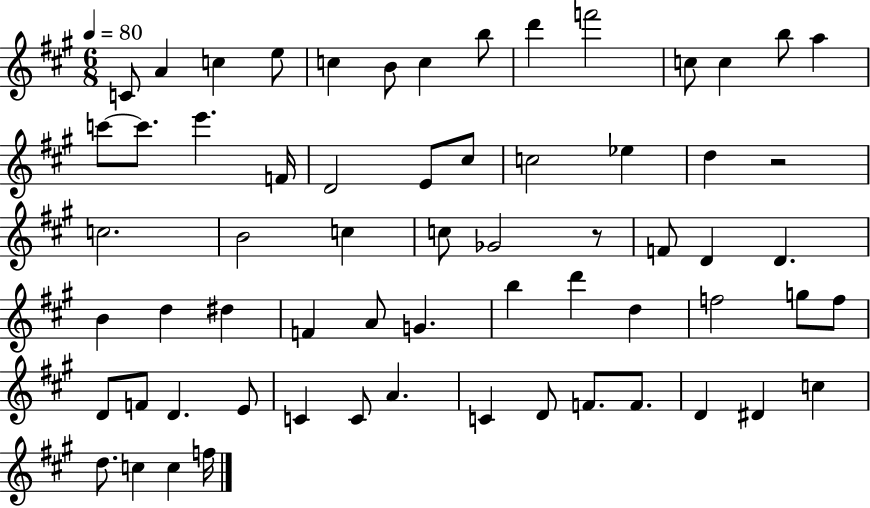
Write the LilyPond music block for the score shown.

{
  \clef treble
  \numericTimeSignature
  \time 6/8
  \key a \major
  \tempo 4 = 80
  c'8 a'4 c''4 e''8 | c''4 b'8 c''4 b''8 | d'''4 f'''2 | c''8 c''4 b''8 a''4 | \break c'''8~ c'''8. e'''4. f'16 | d'2 e'8 cis''8 | c''2 ees''4 | d''4 r2 | \break c''2. | b'2 c''4 | c''8 ges'2 r8 | f'8 d'4 d'4. | \break b'4 d''4 dis''4 | f'4 a'8 g'4. | b''4 d'''4 d''4 | f''2 g''8 f''8 | \break d'8 f'8 d'4. e'8 | c'4 c'8 a'4. | c'4 d'8 f'8. f'8. | d'4 dis'4 c''4 | \break d''8. c''4 c''4 f''16 | \bar "|."
}